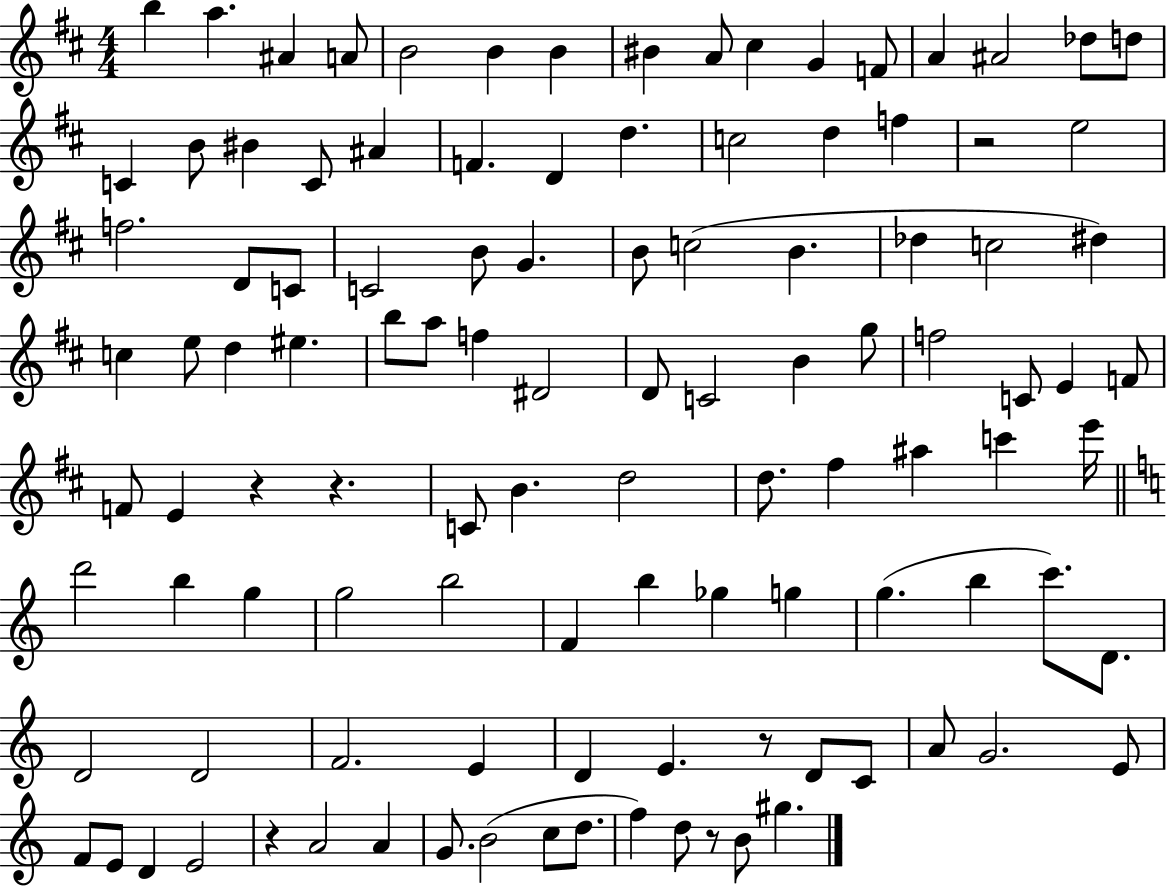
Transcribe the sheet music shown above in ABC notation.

X:1
T:
M:4/4
L:1/8
K:D
b2 a3 ^A2 =A | B4 B2 B2 | ^B2 A c2 G2 =F | A2 ^A4 _d =d |
=C2 B ^B2 =C ^A2 | =F3 D2 d3 | =c4 d2 =f2 | z4 e4 |
=f6 D =C | =C4 B G3 | B (=c4 B3 | _d2 =c4 ^d2) |
=c2 e d2 ^e3 | b a =f2 ^D4 | D =C4 B2 g | =f4 =C E2 =F |
=F E2 z2 z3 | =C B3 d4 | d3/2 f2 ^a2 =c'2 e'/2 ||
K:C
d'4 b2 g2 | g4 b4 | F2 b2 _g2 =g2 | (g3 b2 c'3/2) D3/2 |
D4 D4 | F6 E2 | D2 E3 z D C | A G6 E |
F E D2 E4 | z2 A4 A2 | G3/2 (B4 c d3/2 | f2) d z B ^g3 |]